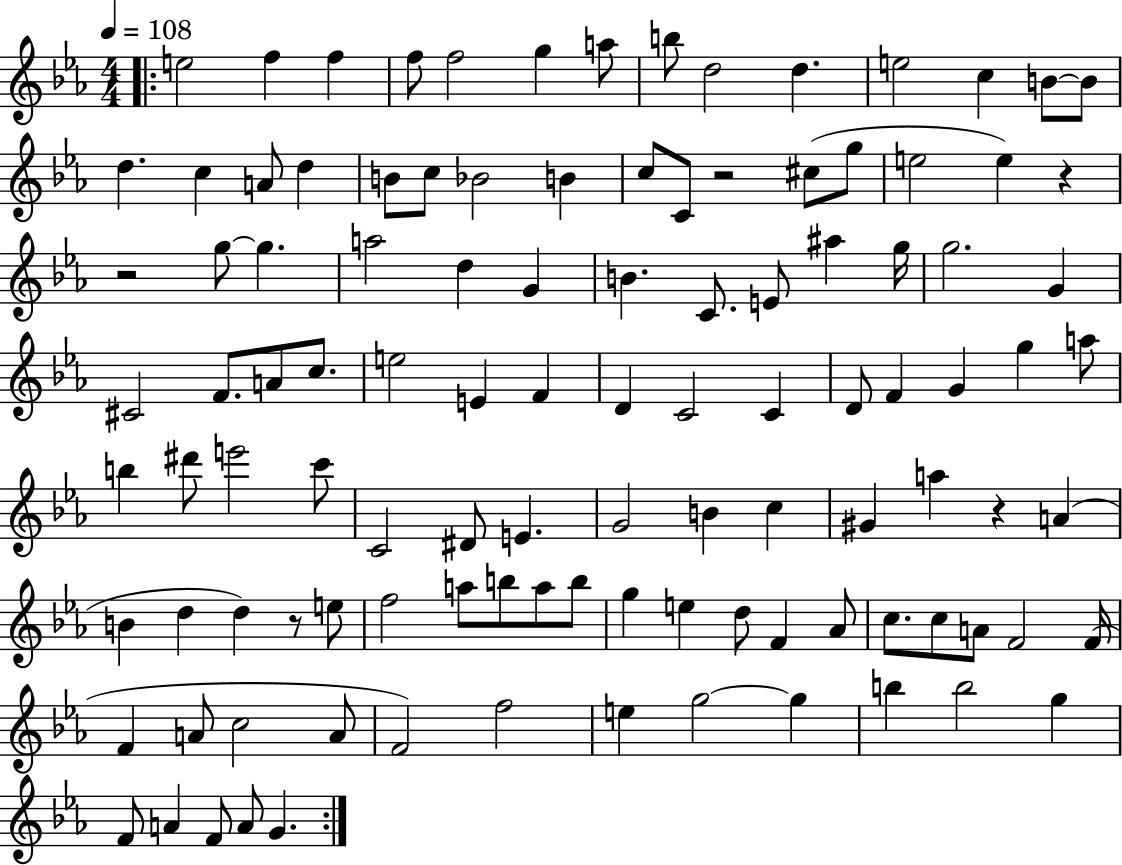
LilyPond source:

{
  \clef treble
  \numericTimeSignature
  \time 4/4
  \key ees \major
  \tempo 4 = 108
  \repeat volta 2 { \bar ".|:" e''2 f''4 f''4 | f''8 f''2 g''4 a''8 | b''8 d''2 d''4. | e''2 c''4 b'8~ b'8 | \break d''4. c''4 a'8 d''4 | b'8 c''8 bes'2 b'4 | c''8 c'8 r2 cis''8( g''8 | e''2 e''4) r4 | \break r2 g''8~ g''4. | a''2 d''4 g'4 | b'4. c'8. e'8 ais''4 g''16 | g''2. g'4 | \break cis'2 f'8. a'8 c''8. | e''2 e'4 f'4 | d'4 c'2 c'4 | d'8 f'4 g'4 g''4 a''8 | \break b''4 dis'''8 e'''2 c'''8 | c'2 dis'8 e'4. | g'2 b'4 c''4 | gis'4 a''4 r4 a'4( | \break b'4 d''4 d''4) r8 e''8 | f''2 a''8 b''8 a''8 b''8 | g''4 e''4 d''8 f'4 aes'8 | c''8. c''8 a'8 f'2 f'16( | \break f'4 a'8 c''2 a'8 | f'2) f''2 | e''4 g''2~ g''4 | b''4 b''2 g''4 | \break f'8 a'4 f'8 a'8 g'4. | }
}